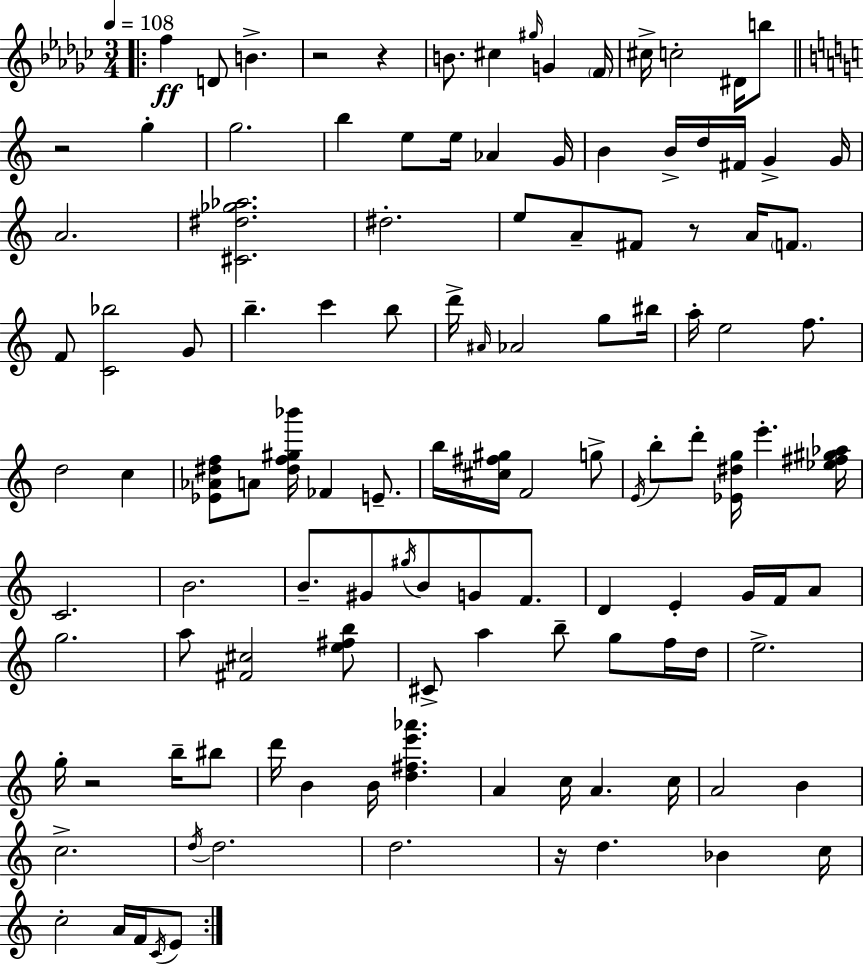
{
  \clef treble
  \numericTimeSignature
  \time 3/4
  \key ees \minor
  \tempo 4 = 108
  \repeat volta 2 { \bar ".|:" f''4\ff d'8 b'4.-> | r2 r4 | b'8. cis''4 \grace { gis''16 } g'4 \parenthesize f'16 | cis''16-> c''2-. dis'16 b''8 | \break \bar "||" \break \key a \minor r2 g''4-. | g''2. | b''4 e''8 e''16 aes'4 g'16 | b'4 b'16-> d''16 fis'16 g'4-> g'16 | \break a'2. | <cis' dis'' ges'' aes''>2. | dis''2.-. | e''8 a'8-- fis'8 r8 a'16 \parenthesize f'8. | \break f'8 <c' bes''>2 g'8 | b''4.-- c'''4 b''8 | d'''16-> \grace { ais'16 } aes'2 g''8 bis''16 | a''16-. e''2 f''8. | \break d''2 c''4 | <ees' aes' dis'' f''>8 a'8 <dis'' f'' gis'' bes'''>16 fes'4 e'8.-- | b''16 <cis'' fis'' gis''>16 f'2 g''8-> | \acciaccatura { e'16 } b''8-. d'''8-. <ees' dis'' g''>16 e'''4.-. <ees'' fis'' gis'' aes''>16 | \break c'2. | b'2. | b'8.-- gis'8 \acciaccatura { gis''16 } b'8 g'8 f'8. | d'4 e'4-. g'16 f'16 a'8 | \break g''2. | a''8 <fis' cis''>2 <e'' fis'' b''>8 | cis'8-> a''4 b''8-- g''8 f''16 d''16 | e''2.-> | \break g''16-. r2 b''16-- bis''8 | d'''16 b'4 b'16 <d'' fis'' e''' aes'''>4. | a'4 c''16 a'4. c''16 | a'2 b'4 | \break c''2.-> | \acciaccatura { d''16 } d''2. | d''2. | r16 d''4. bes'4 c''16 | \break c''2-. a'16 f'16 \acciaccatura { c'16 } e'8 | }
}